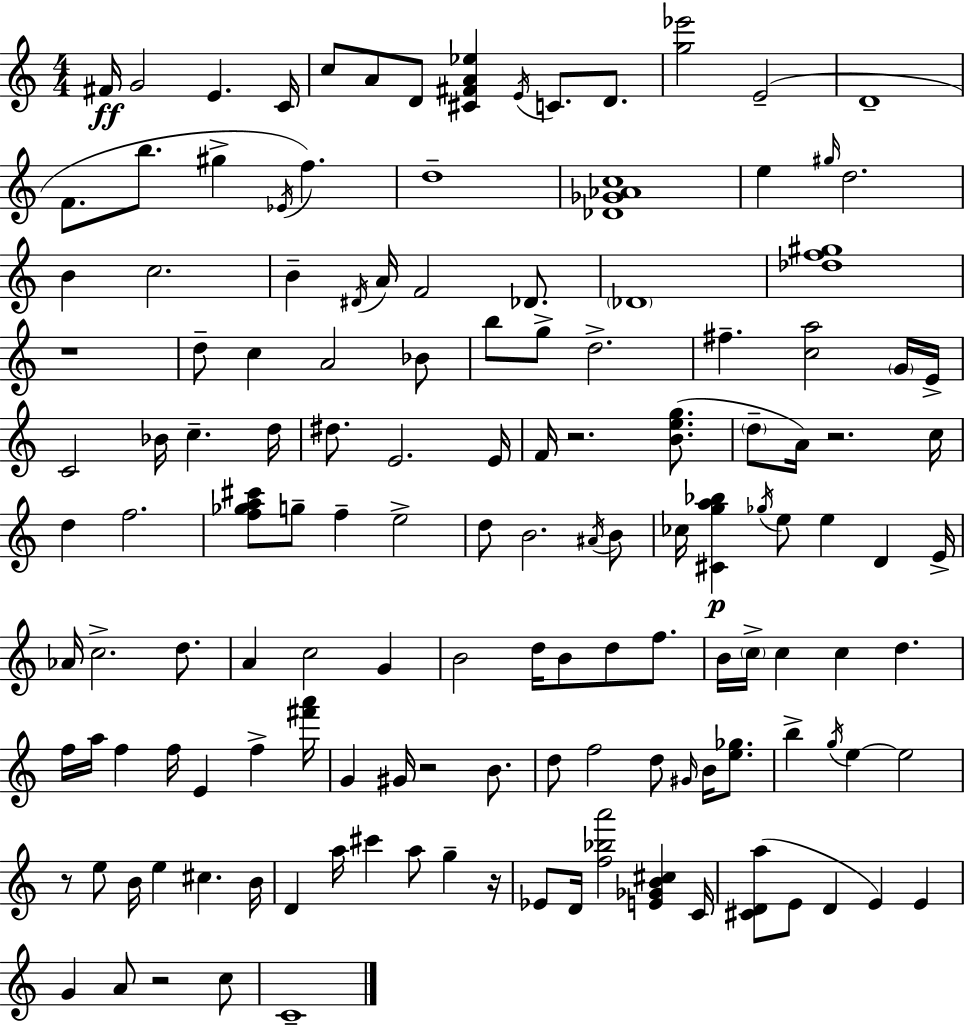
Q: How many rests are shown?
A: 7